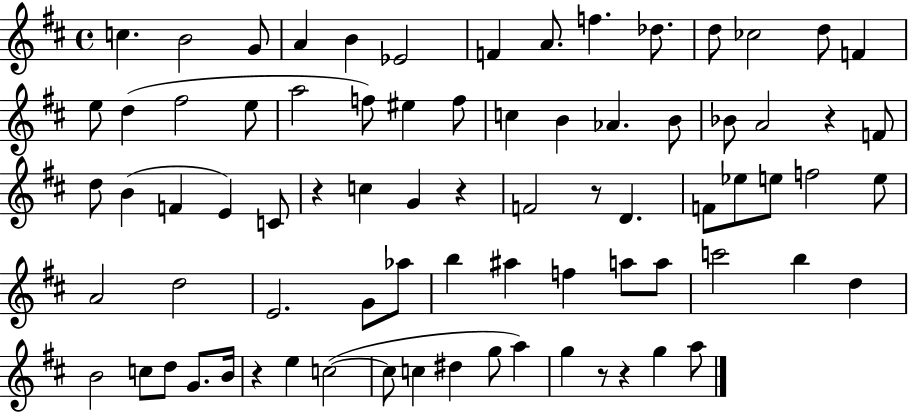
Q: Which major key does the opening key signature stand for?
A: D major